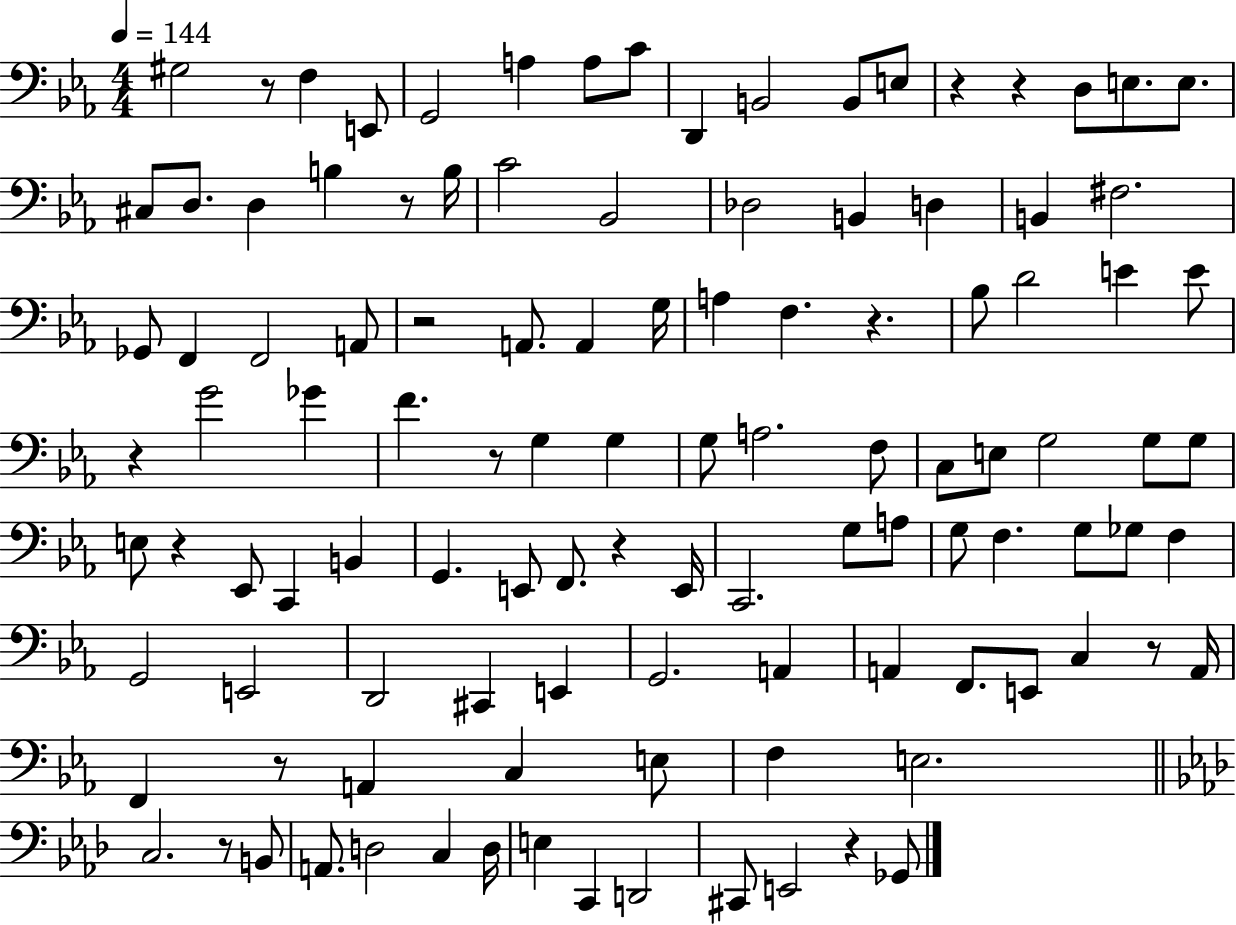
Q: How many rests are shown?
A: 14